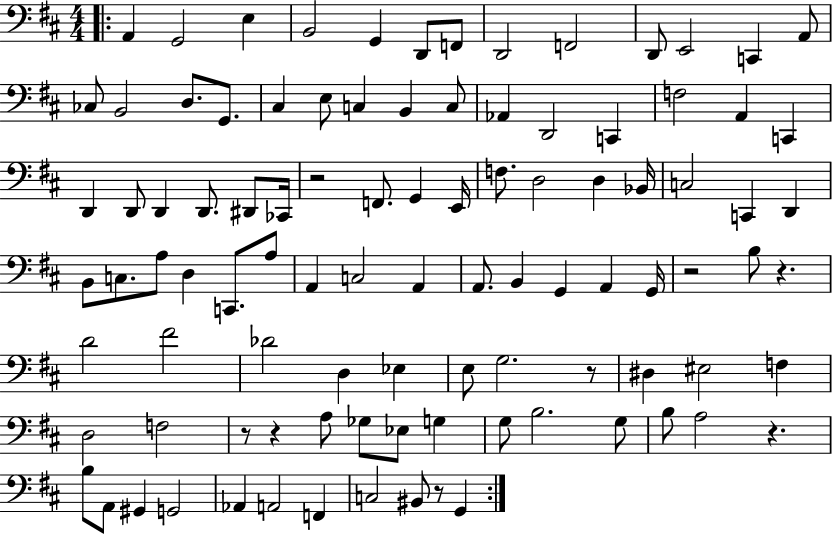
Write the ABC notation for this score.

X:1
T:
M:4/4
L:1/8
K:D clef=bass
|: A,,2 G,,4 E,2 | B,,4 G,,2 D,, =F,, | D,,4 =F,,4 | D,, E,,4 =C,,2 A,, |
_C, B,,4 D,3/2 G,,3/2 | C,2 E, =C,2 B,,2 =C, | _A,,2 D,,4 =C,,2 | =F,4 A,,2 =C,,2 |
D,,2 D,, D,,2 D,,3/2 ^D,, _C,,/2 | z4 =F,,3/2 G,,2 E,,/2 | =F,3/2 D,4 D,2 _B,,/2 | =C,4 =C,,2 D,,2 |
B,, =C,3/2 A, D,2 =C,,3/2 A, | A,,2 =C,4 A,,2 | A,,3/2 B,,2 G,,2 A,,2 G,,/2 | z4 B, z3 |
D4 F4 | _D4 =D,2 _E,2 | E, G,6 z | ^D,2 ^E,4 =F,2 |
D,4 =F,4 | z z2 A, _G, _E, =G,2 | G, B,6 G, | B, A,4 z3 |
B, A,, ^G,,2 =G,,4 | _A,,2 =A,,4 =F,,2 | =C,4 ^B,, z G,,2 :|